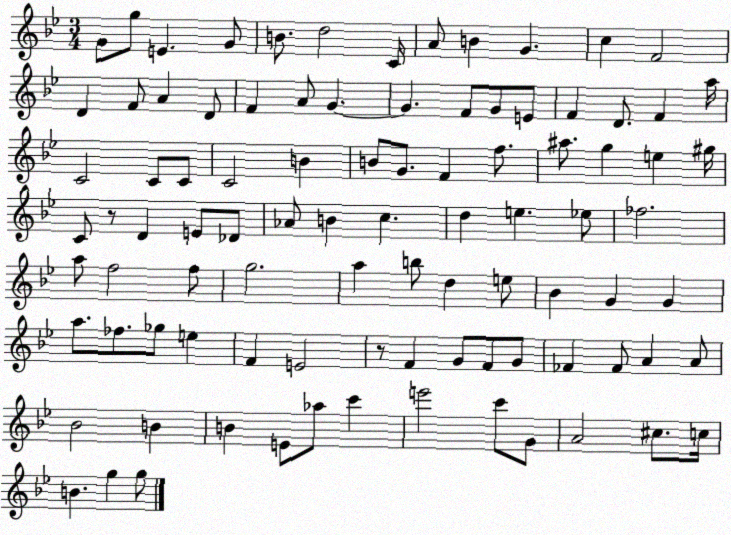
X:1
T:
M:3/4
L:1/8
K:Bb
G g =E3 G | =B3/2 d4 C/2 | A =B2 G3 | c2 F4 |
D2 F A2 D | F2 A G3- | G3 F G =E | F2 D3/2 F2 a/2 |
C4 C C | C4 =B2 | =B G3/2 F2 f3/2 | ^a3/2 g2 =e2 ^g/2 |
C z D2 =E _D | _A =B2 c3 | d2 =e3 _e | _f6 |
a f4 f | g6 | a2 =b d2 =e | B2 G2 G2 |
a3/2 _f3/2 _g =e2 | F2 =E4 | z F2 G F G | _F2 _F A2 A |
B4 =B2 | =B2 =E _a c'2 | =e'4 c' G | A4 ^c3/2 =c/2 |
=B3 g2 g |]